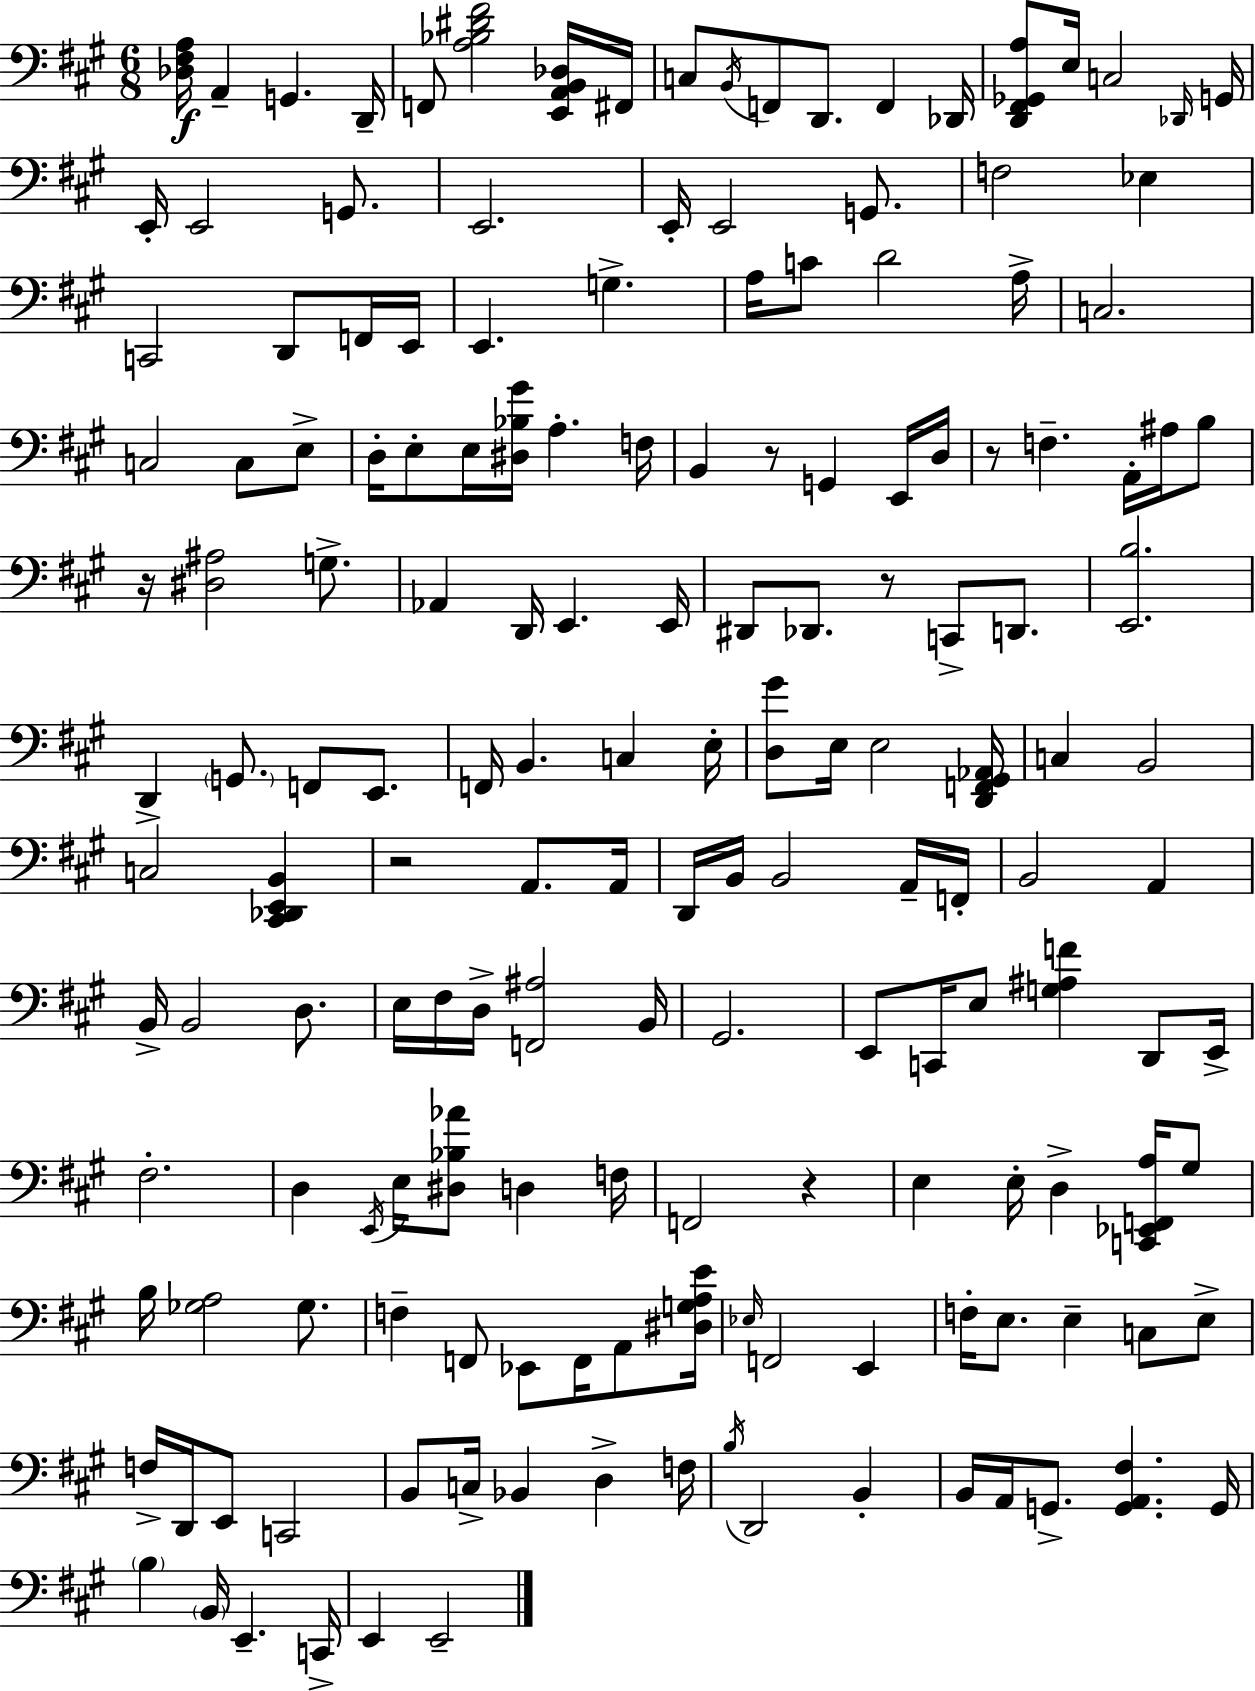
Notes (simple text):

[Db3,F#3,A3]/s A2/q G2/q. D2/s F2/e [A3,Bb3,D#4,F#4]/h [E2,A2,B2,Db3]/s F#2/s C3/e {B2/s} F2/e D2/e. F2/q Db2/s [D2,F#2,Gb2,A3]/e E3/s C3/h {Db2/s} G2/s E2/s E2/h G2/e. E2/h. E2/s E2/h G2/e. F3/h Eb3/q C2/h D2/e F2/s E2/s E2/q. G3/q. A3/s C4/e D4/h A3/s C3/h. C3/h C3/e E3/e D3/s E3/e E3/s [D#3,Bb3,G#4]/s A3/q. F3/s B2/q R/e G2/q E2/s D3/s R/e F3/q. A2/s A#3/s B3/e R/s [D#3,A#3]/h G3/e. Ab2/q D2/s E2/q. E2/s D#2/e Db2/e. R/e C2/e D2/e. [E2,B3]/h. D2/q G2/e. F2/e E2/e. F2/s B2/q. C3/q E3/s [D3,G#4]/e E3/s E3/h [D2,F2,G#2,Ab2]/s C3/q B2/h C3/h [C#2,Db2,E2,B2]/q R/h A2/e. A2/s D2/s B2/s B2/h A2/s F2/s B2/h A2/q B2/s B2/h D3/e. E3/s F#3/s D3/s [F2,A#3]/h B2/s G#2/h. E2/e C2/s E3/e [G3,A#3,F4]/q D2/e E2/s F#3/h. D3/q {E2/s} E3/s [D#3,Bb3,Ab4]/e D3/q F3/s F2/h R/q E3/q E3/s D3/q [C2,Eb2,F2,A3]/s G#3/e B3/s [Gb3,A3]/h Gb3/e. F3/q F2/e Eb2/e F2/s A2/e [D#3,G3,A3,E4]/s {Eb3/s} F2/h E2/q F3/s E3/e. E3/q C3/e E3/e F3/s D2/s E2/e C2/h B2/e C3/s Bb2/q D3/q F3/s {B3/s} D2/h B2/q B2/s A2/s G2/e. [G2,A2,F#3]/q. G2/s B3/q B2/s E2/q. C2/s E2/q E2/h